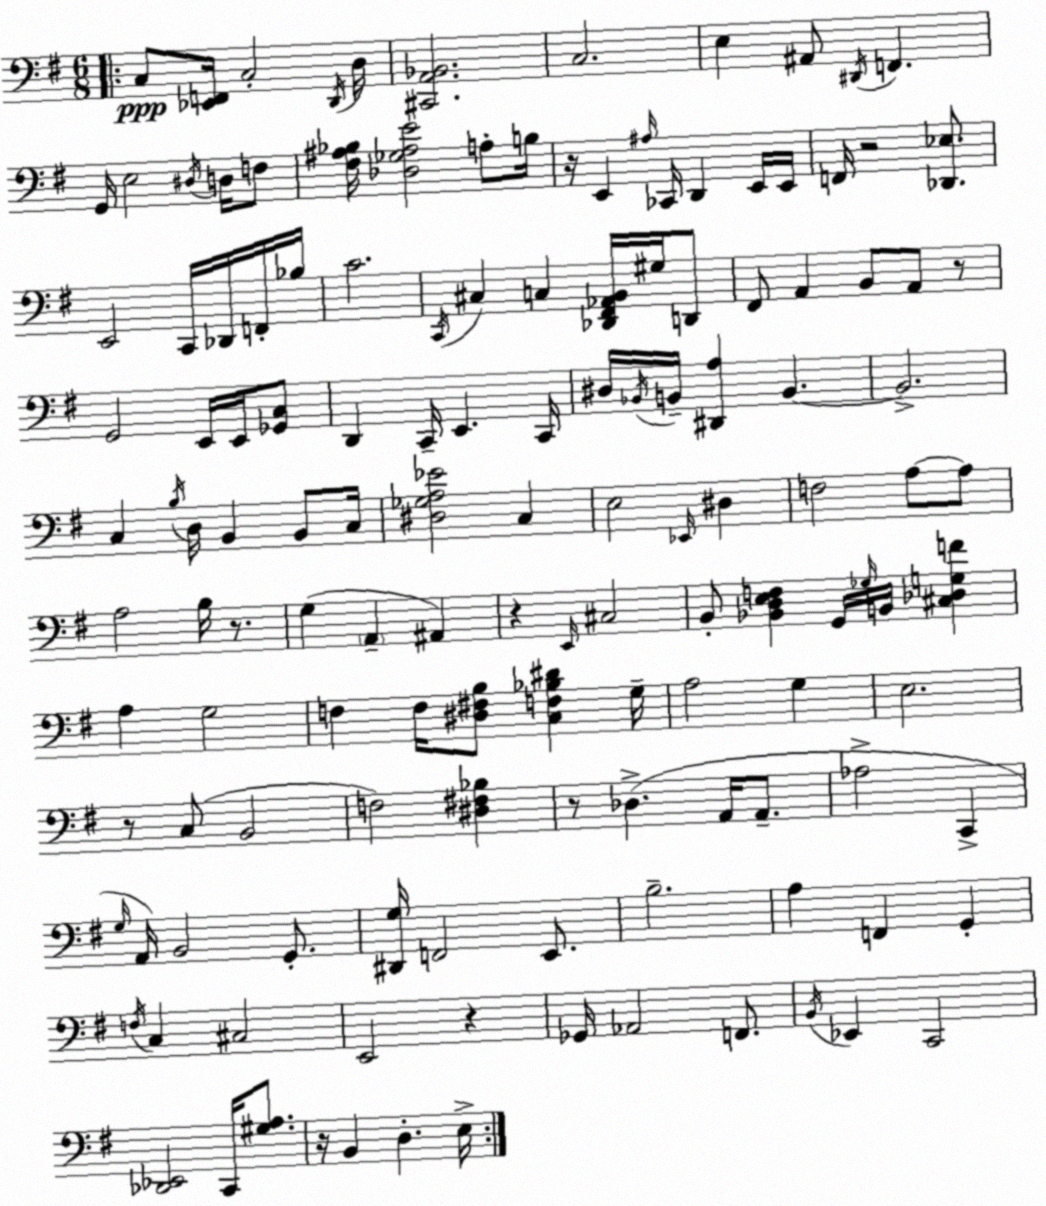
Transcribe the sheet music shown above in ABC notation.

X:1
T:
M:6/8
L:1/8
K:G clef=bass
|: !ppp!C, [_E,,=F,,]/2 .C,4 {/D,,/2} D,/2 | [^C,,A,,_B,,]6 | C,6 | E,2 ^A,, {/^D,,/2} =F,,3 |
G,,/2 E,4 {/^D,/2} =D,/2 =F, | [F,^A,_B,]/2 [_D,_G,^A,E]4 .=A, =B,/2 | z/2 E,,2 {^A,/2} _C,,/2 D,,2 E,,/2 E,,/2 | =F,,/2 z4 [_D,,_E,]3/2 |
E,,4 C,,/2 _D,,/2 .=F,,/2 _B,/2 | C6 | {/C,,/2} ^C,2 =C,2 [_D,,F,,_A,,B,,]/2 ^G,/2 =D,, | F,, A,,2 B,, A,, z |
G,,4 E,,/2 E,,/2 [_G,,C,] | D,,2 !tenuto!C,,/2 E,,3 C,,/2 | ^D,/2 {/_B,,/2} !tenuto!=B,,/2 [^D,,A,]2 =B,,3- | !accent!B,,6 |
C,2 {/B,/2} D,/2 B,,2 B,, C,/2 | [^D,_G,A,_E]4 C,2 | E,4 {_E,,/2} ^D,2 | =F,4 A,- A, |
A,4 B,/2 z3/2 | (G,2 !tenuto!A,,2 ^A,,2) | z2 {E,,/2} ^C,4 | .B,, [_B,,D,E,=F,]2 G,,/2 {_G,/2} =B,,/2 [^C,_D,=G,=F]2 |
A,2 G,4 | =F,2 =F,/2 [^D,^F,B,] [C,=F,_B,^D]2 !tenuto!G,/2 | A,4 G,2 | E,6 |
z (C, B,,4 | =F,4) [^D,^F,_B,]2 | z (!accent!_D,3 A,,/2 !tenuto!A,,3/2 | !accent!_A,4 !accent!C,,2 |
{G,/2} A,,/2) B,,4 .G,,3/2 | [^D,,G,]/2 =F,,4 E,,3/2 | !tenuto!B,6 | A,2 =F,,2 .G,,2 |
{/=F,/2} C,2 ^C,4 | E,,4 z2 | _G,,/2 _A,,4 =F,,3/2 | {/B,,/2} _E,,2 C,,4 |
[_D,,_E,,]4 C,,/2 [^G,A,]3/2 | z/2 B,,2 .D,3 !accent!E,/2 :|